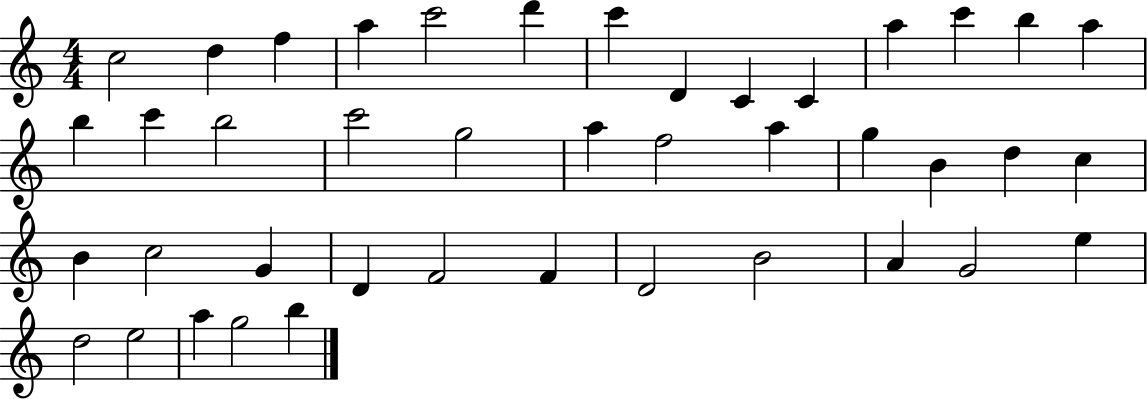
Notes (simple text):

C5/h D5/q F5/q A5/q C6/h D6/q C6/q D4/q C4/q C4/q A5/q C6/q B5/q A5/q B5/q C6/q B5/h C6/h G5/h A5/q F5/h A5/q G5/q B4/q D5/q C5/q B4/q C5/h G4/q D4/q F4/h F4/q D4/h B4/h A4/q G4/h E5/q D5/h E5/h A5/q G5/h B5/q